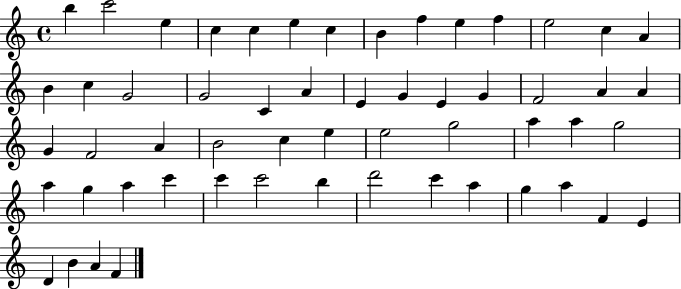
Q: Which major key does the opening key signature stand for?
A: C major